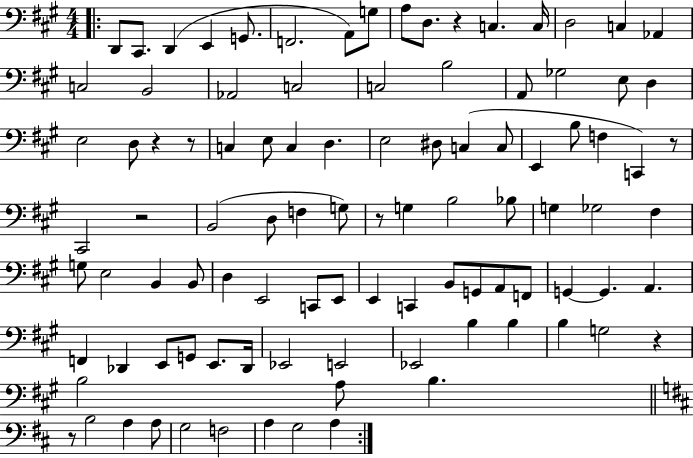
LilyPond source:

{
  \clef bass
  \numericTimeSignature
  \time 4/4
  \key a \major
  \repeat volta 2 { \bar ".|:" d,8 cis,8. d,4( e,4 g,8. | f,2. a,8) g8 | a8 d8. r4 c4. c16 | d2 c4 aes,4 | \break c2 b,2 | aes,2 c2 | c2 b2 | a,8 ges2 e8 d4 | \break e2 d8 r4 r8 | c4 e8 c4 d4. | e2 dis8 c4( c8 | e,4 b8 f4 c,4) r8 | \break cis,2 r2 | b,2( d8 f4 g8) | r8 g4 b2 bes8 | g4 ges2 fis4 | \break g8 e2 b,4 b,8 | d4 e,2 c,8 e,8 | e,4 c,4 b,8 g,8 a,8 f,8 | g,4~ g,4. a,4. | \break f,4 des,4 e,8 g,8 e,8. des,16 | ees,2 e,2 | ees,2 b4 b4 | b4 g2 r4 | \break b2 a8 b4. | \bar "||" \break \key b \minor r8 b2 a4 a8 | g2 f2 | a4 g2 a4 | }
}